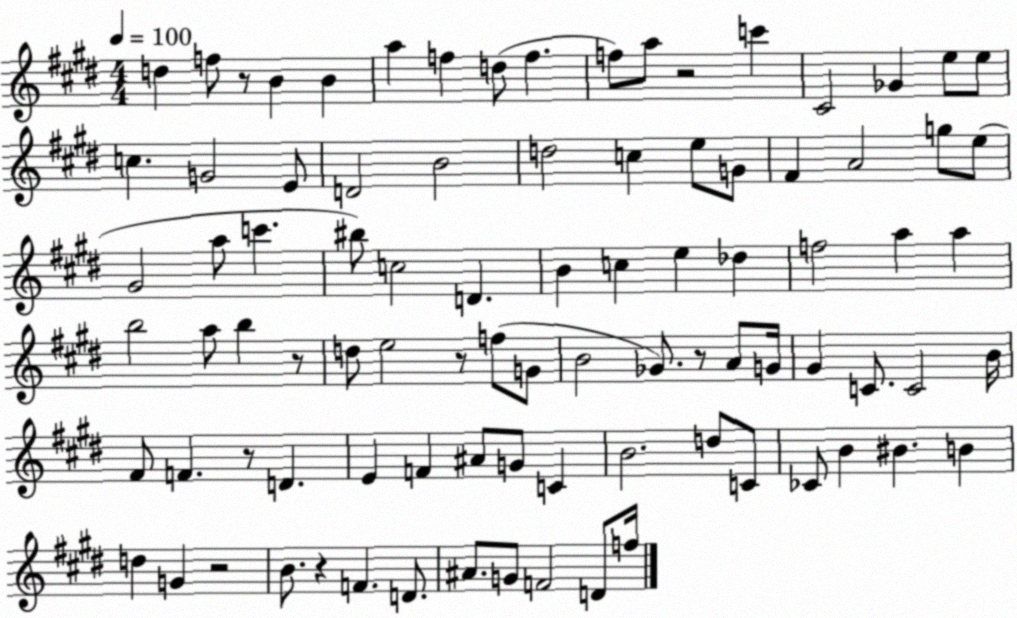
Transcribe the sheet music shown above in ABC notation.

X:1
T:
M:4/4
L:1/8
Q:1/4=100
K:E
=d2 =f z B2 B2 | a2 =f2 (=d =f3 | =f) a z4 =c'2 | C4 _G2 e e |
=c3 =G4 E | =D4 B4 | =d4 =c2 e =G | F2 A4 =g (e |
G4 a =c'3 | ^b) =c4 =D3 | B2 =c2 e2 _d2 | =f4 a2 a2 |
b4 a b2 z | =d e4 z (=f =G | B4 _G3/2) z A =G/2 | G2 =C3/2 =C4 B/2 |
F =F3 z =D3 | E2 =F2 ^A =G =C2 | B6 =d =C | _C B2 ^B3 =B2 |
=d2 =G2 z4 | B3/2 z2 =F3 =D3/2 | ^A3/2 =G =F4 =D =f/2 |]